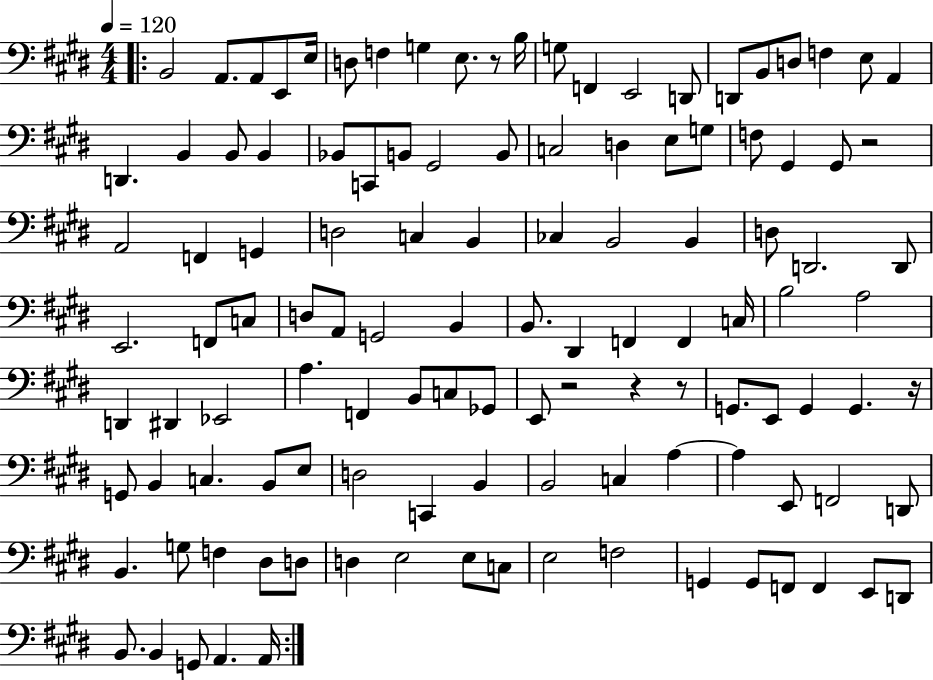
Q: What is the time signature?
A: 4/4